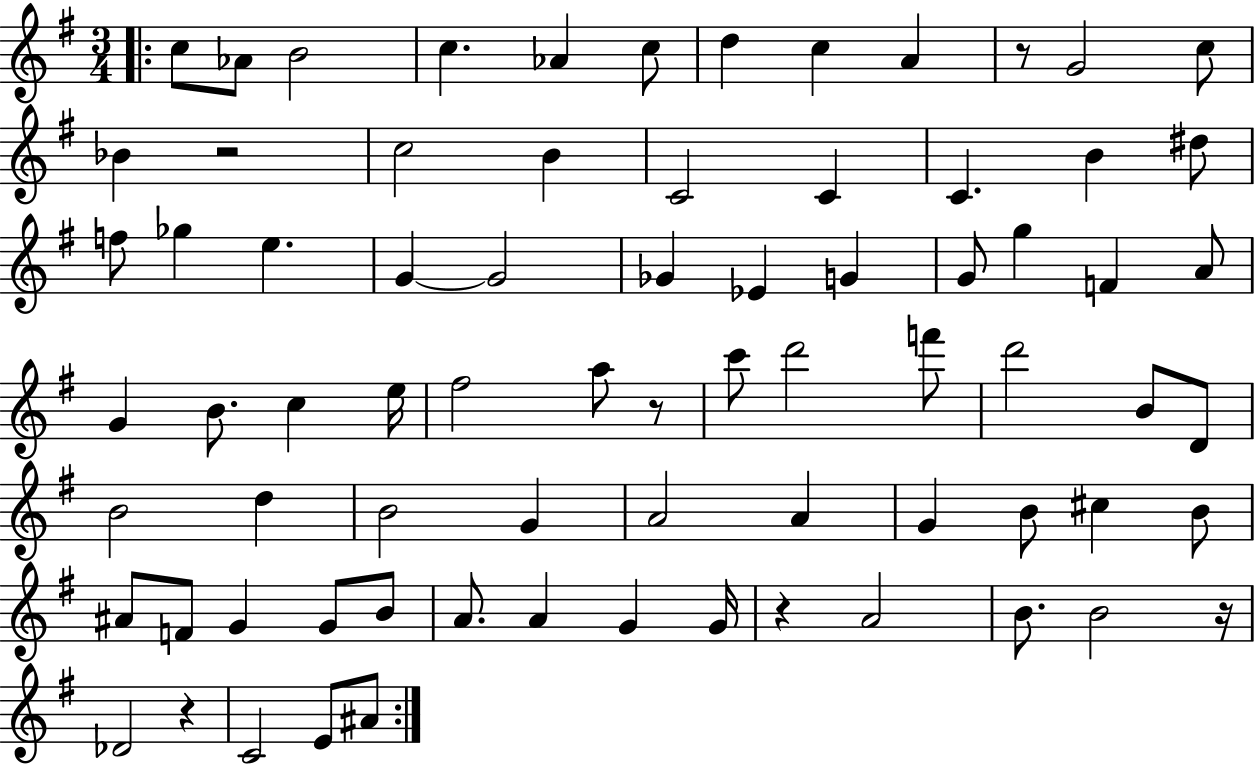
C5/e Ab4/e B4/h C5/q. Ab4/q C5/e D5/q C5/q A4/q R/e G4/h C5/e Bb4/q R/h C5/h B4/q C4/h C4/q C4/q. B4/q D#5/e F5/e Gb5/q E5/q. G4/q G4/h Gb4/q Eb4/q G4/q G4/e G5/q F4/q A4/e G4/q B4/e. C5/q E5/s F#5/h A5/e R/e C6/e D6/h F6/e D6/h B4/e D4/e B4/h D5/q B4/h G4/q A4/h A4/q G4/q B4/e C#5/q B4/e A#4/e F4/e G4/q G4/e B4/e A4/e. A4/q G4/q G4/s R/q A4/h B4/e. B4/h R/s Db4/h R/q C4/h E4/e A#4/e